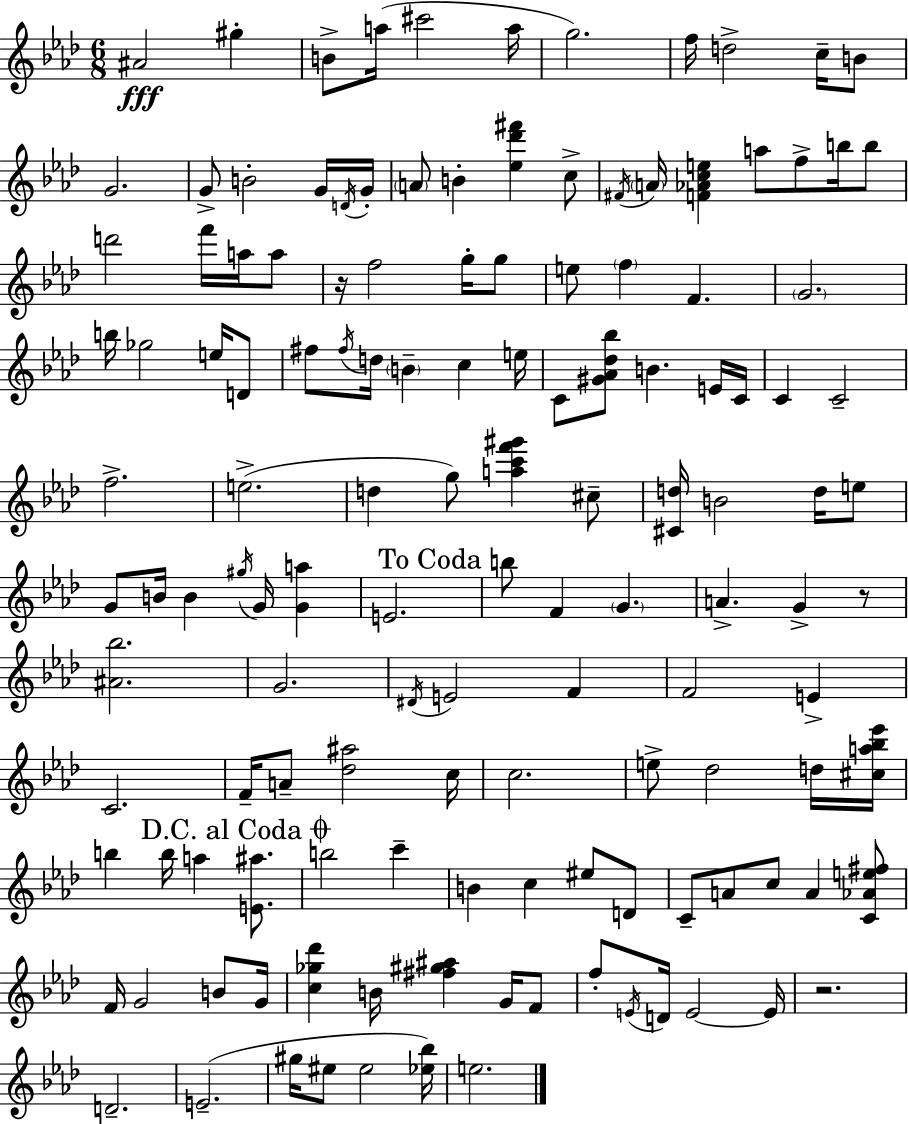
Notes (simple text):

A#4/h G#5/q B4/e A5/s C#6/h A5/s G5/h. F5/s D5/h C5/s B4/e G4/h. G4/e B4/h G4/s {D4/s} G4/s A4/e B4/q [Eb5,Db6,F#6]/q C5/e {F#4/s} A4/s [F4,Ab4,C5,E5]/q A5/e F5/e B5/s B5/e D6/h F6/s A5/s A5/e R/s F5/h G5/s G5/e E5/e F5/q F4/q. G4/h. B5/s Gb5/h E5/s D4/e F#5/e {F#5/s} D5/s B4/q C5/q E5/s C4/e [G#4,Ab4,Db5,Bb5]/e B4/q. E4/s C4/s C4/q C4/h F5/h. E5/h. D5/q G5/e [A5,C6,F6,G#6]/q C#5/e [C#4,D5]/s B4/h D5/s E5/e G4/e B4/s B4/q {G#5/s} G4/s [G4,A5]/q E4/h. B5/e F4/q G4/q. A4/q. G4/q R/e [A#4,Bb5]/h. G4/h. {D#4/s} E4/h F4/q F4/h E4/q C4/h. F4/s A4/e [Db5,A#5]/h C5/s C5/h. E5/e Db5/h D5/s [C#5,A5,Bb5,Eb6]/s B5/q B5/s A5/q [E4,A#5]/e. B5/h C6/q B4/q C5/q E#5/e D4/e C4/e A4/e C5/e A4/q [C4,Ab4,E5,F#5]/e F4/s G4/h B4/e G4/s [C5,Gb5,Db6]/q B4/s [F#5,G#5,A#5]/q G4/s F4/e F5/e {E4/s} D4/s E4/h E4/s R/h. D4/h. E4/h. G#5/s E#5/e E#5/h [Eb5,Bb5]/s E5/h.